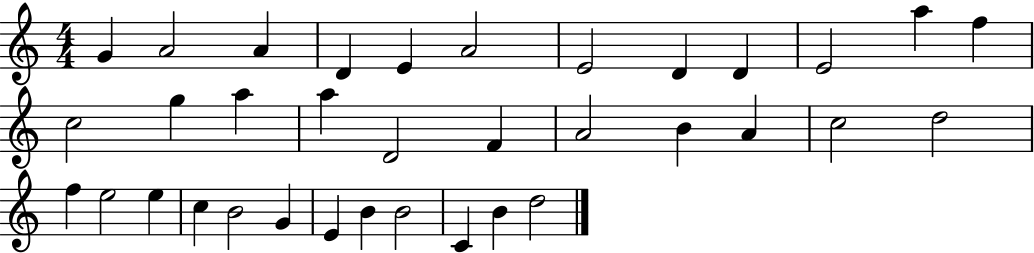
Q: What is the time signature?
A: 4/4